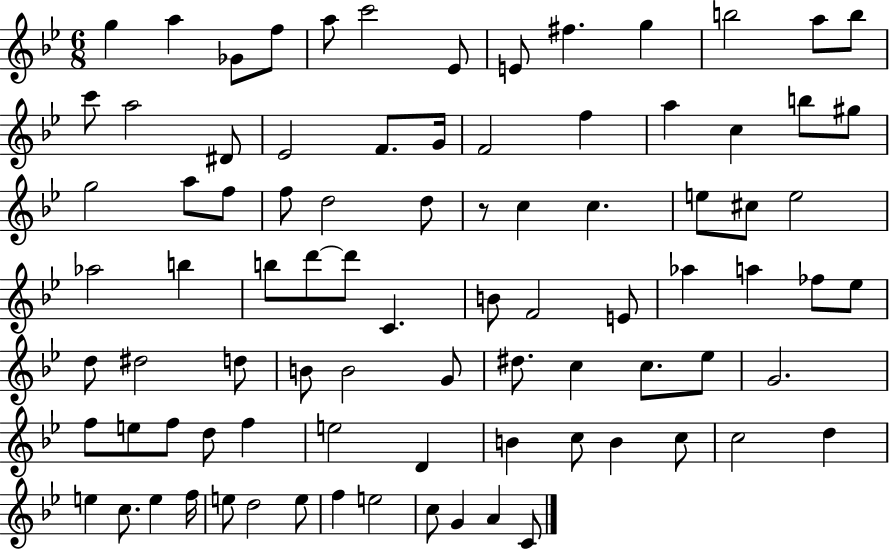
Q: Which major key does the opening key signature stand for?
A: Bb major